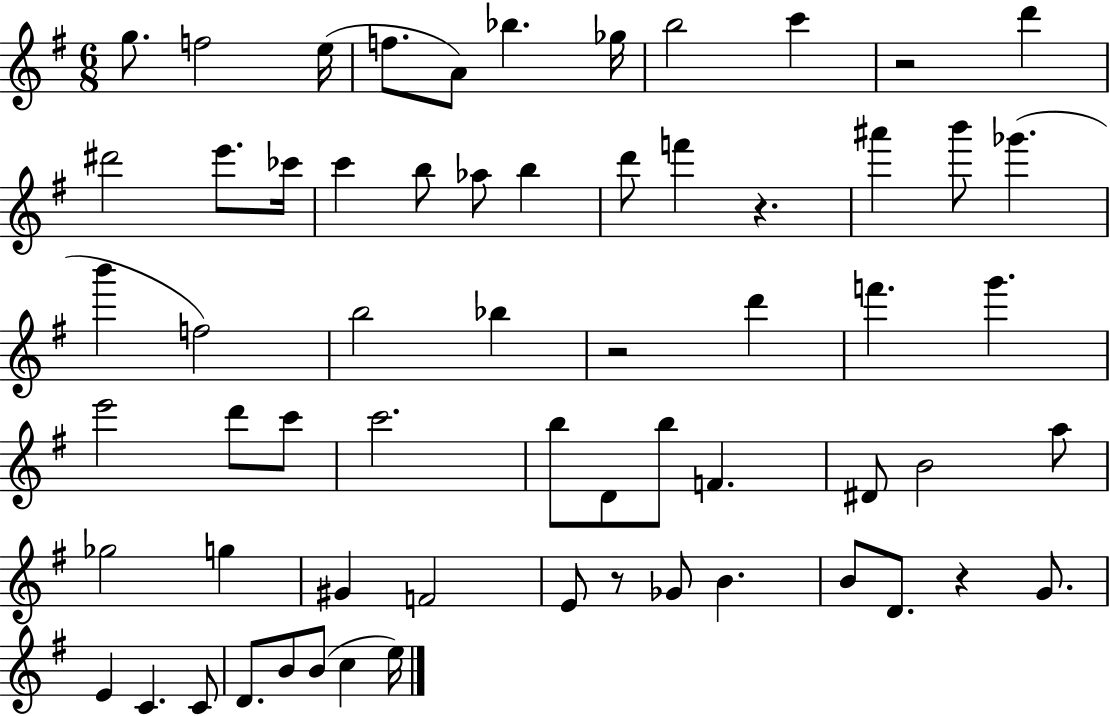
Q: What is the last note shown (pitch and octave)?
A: E5